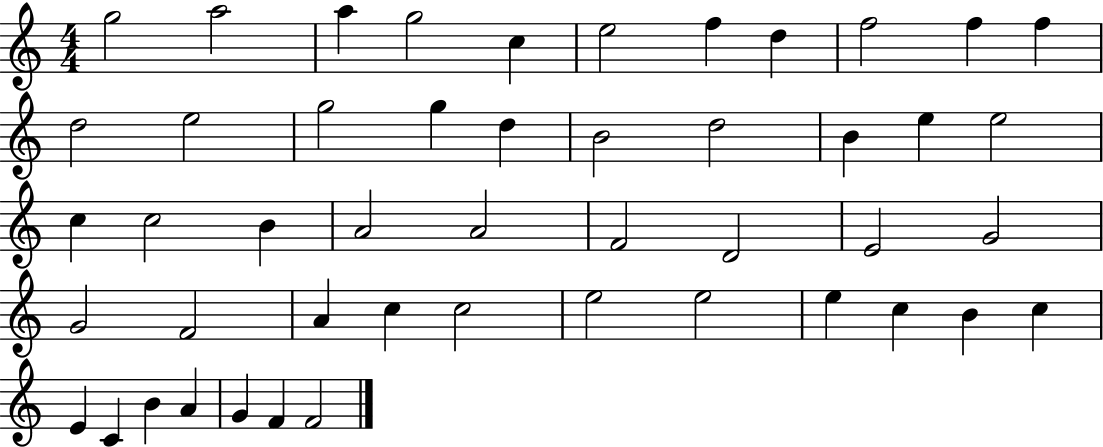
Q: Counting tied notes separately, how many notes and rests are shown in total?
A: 48